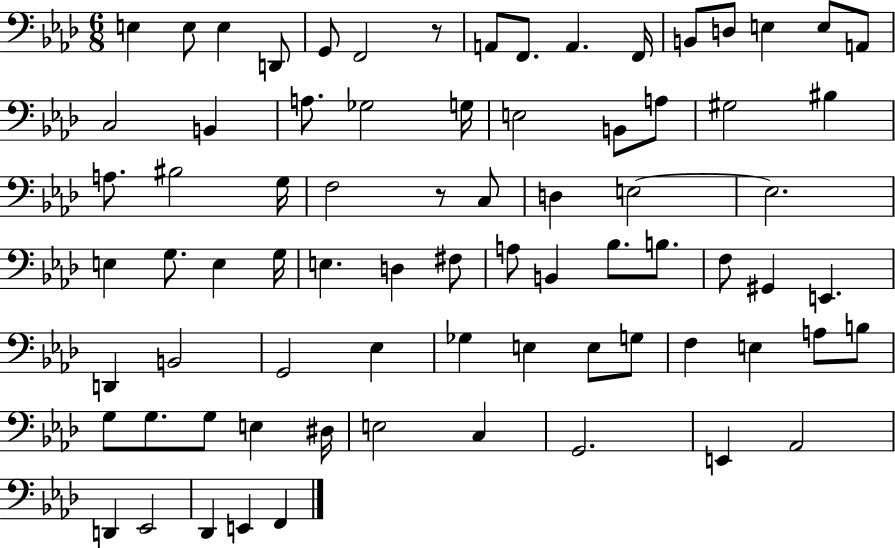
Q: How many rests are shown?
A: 2